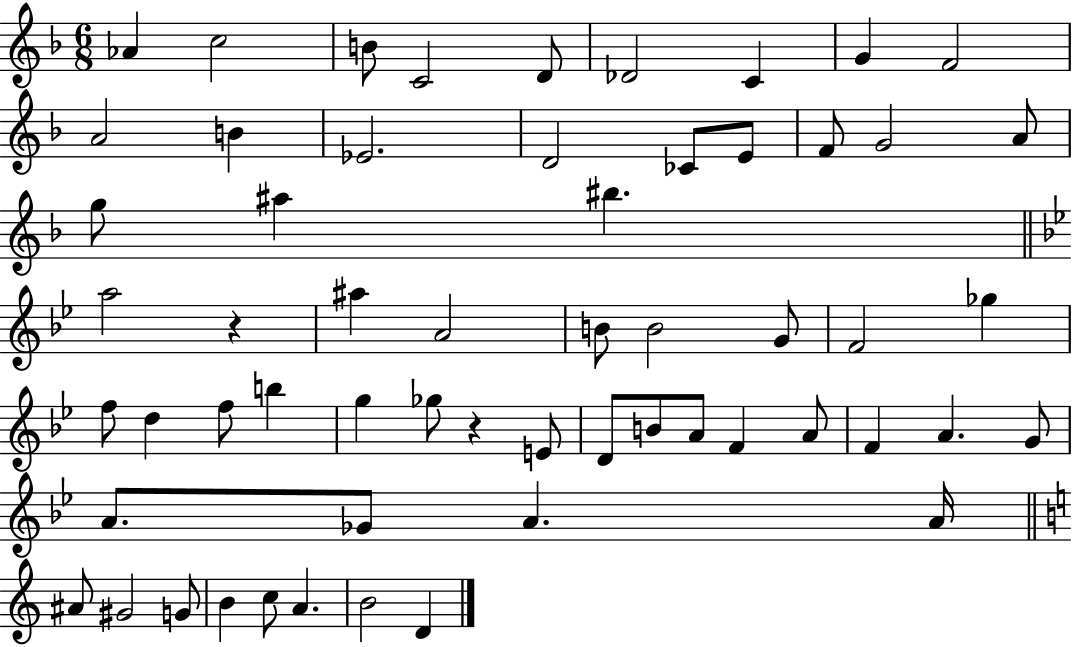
Ab4/q C5/h B4/e C4/h D4/e Db4/h C4/q G4/q F4/h A4/h B4/q Eb4/h. D4/h Cb4/e E4/e F4/e G4/h A4/e G5/e A#5/q B#5/q. A5/h R/q A#5/q A4/h B4/e B4/h G4/e F4/h Gb5/q F5/e D5/q F5/e B5/q G5/q Gb5/e R/q E4/e D4/e B4/e A4/e F4/q A4/e F4/q A4/q. G4/e A4/e. Gb4/e A4/q. A4/s A#4/e G#4/h G4/e B4/q C5/e A4/q. B4/h D4/q